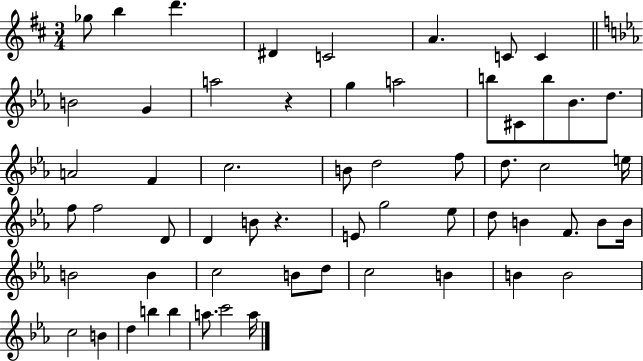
Gb5/e B5/q D6/q. D#4/q C4/h A4/q. C4/e C4/q B4/h G4/q A5/h R/q G5/q A5/h B5/e C#4/e B5/e Bb4/e. D5/e. A4/h F4/q C5/h. B4/e D5/h F5/e D5/e. C5/h E5/s F5/e F5/h D4/e D4/q B4/e R/q. E4/e G5/h Eb5/e D5/e B4/q F4/e. B4/e B4/s B4/h B4/q C5/h B4/e D5/e C5/h B4/q B4/q B4/h C5/h B4/q D5/q B5/q B5/q A5/e. C6/h A5/s